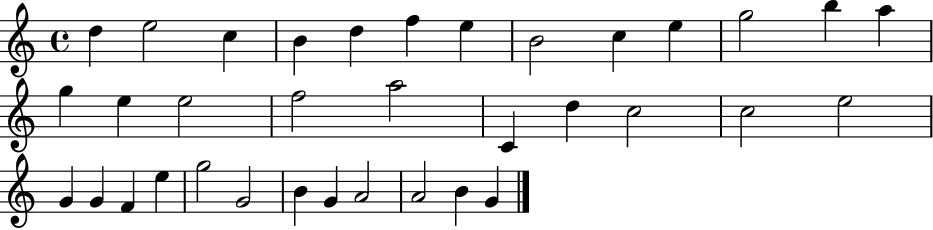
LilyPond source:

{
  \clef treble
  \time 4/4
  \defaultTimeSignature
  \key c \major
  d''4 e''2 c''4 | b'4 d''4 f''4 e''4 | b'2 c''4 e''4 | g''2 b''4 a''4 | \break g''4 e''4 e''2 | f''2 a''2 | c'4 d''4 c''2 | c''2 e''2 | \break g'4 g'4 f'4 e''4 | g''2 g'2 | b'4 g'4 a'2 | a'2 b'4 g'4 | \break \bar "|."
}